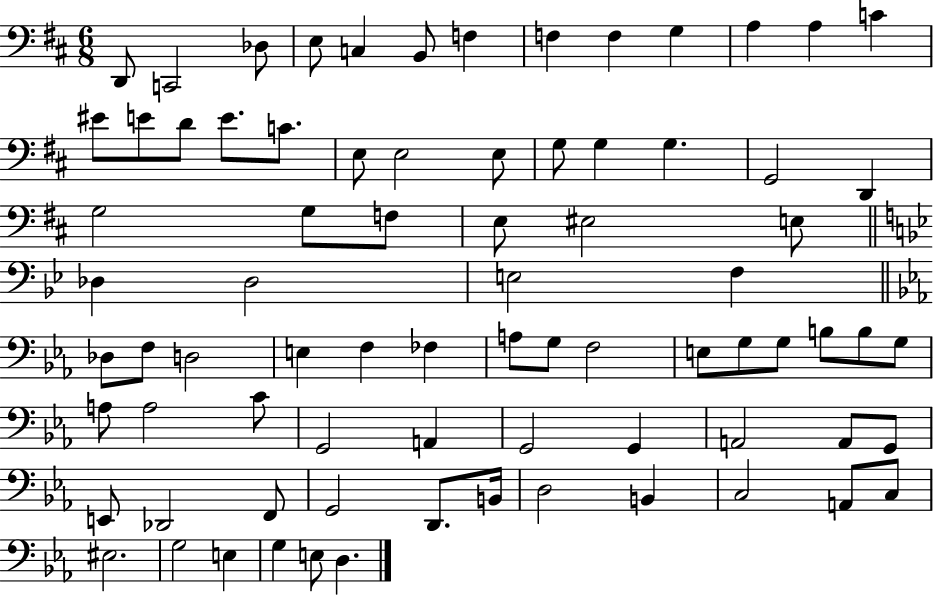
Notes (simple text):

D2/e C2/h Db3/e E3/e C3/q B2/e F3/q F3/q F3/q G3/q A3/q A3/q C4/q E#4/e E4/e D4/e E4/e. C4/e. E3/e E3/h E3/e G3/e G3/q G3/q. G2/h D2/q G3/h G3/e F3/e E3/e E#3/h E3/e Db3/q Db3/h E3/h F3/q Db3/e F3/e D3/h E3/q F3/q Fb3/q A3/e G3/e F3/h E3/e G3/e G3/e B3/e B3/e G3/e A3/e A3/h C4/e G2/h A2/q G2/h G2/q A2/h A2/e G2/e E2/e Db2/h F2/e G2/h D2/e. B2/s D3/h B2/q C3/h A2/e C3/e E#3/h. G3/h E3/q G3/q E3/e D3/q.